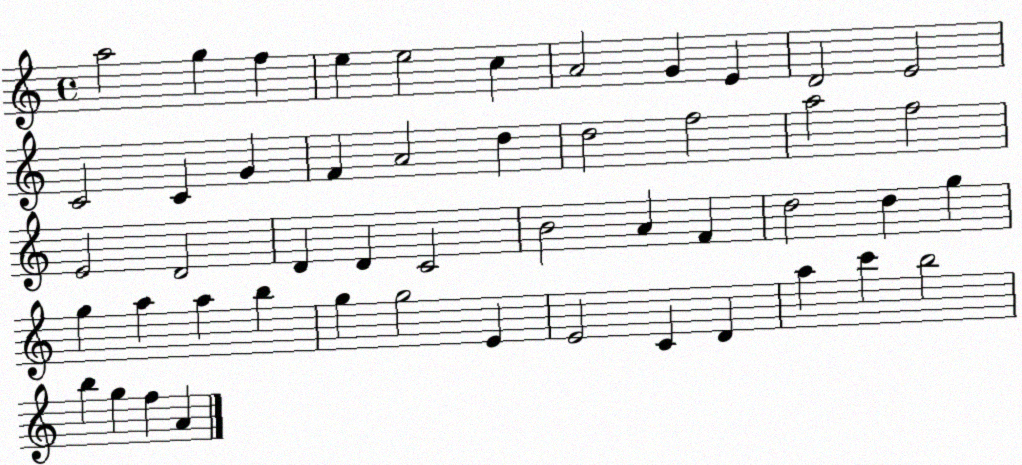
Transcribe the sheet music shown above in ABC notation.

X:1
T:
M:C
L:1/8
K:C
a4 g2 f2 | e2 e4 c2 | A4 G2 E2 | D4 E4 |
C4 C2 G2 | F2 A4 d2 | d4 f4 | a4 f4 |
E4 D4 | D2 D2 C4 | B4 A2 F2 | d4 d2 g2 |
g2 a2 a2 b2 | g2 g4 E2 | E4 C2 D2 | a2 c'2 b4 |
b2 g2 f2 A2 |]